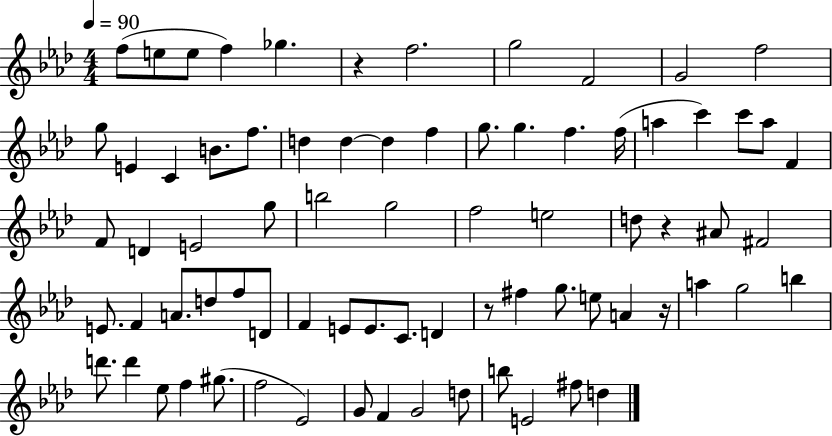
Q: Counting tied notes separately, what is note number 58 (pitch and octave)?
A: D6